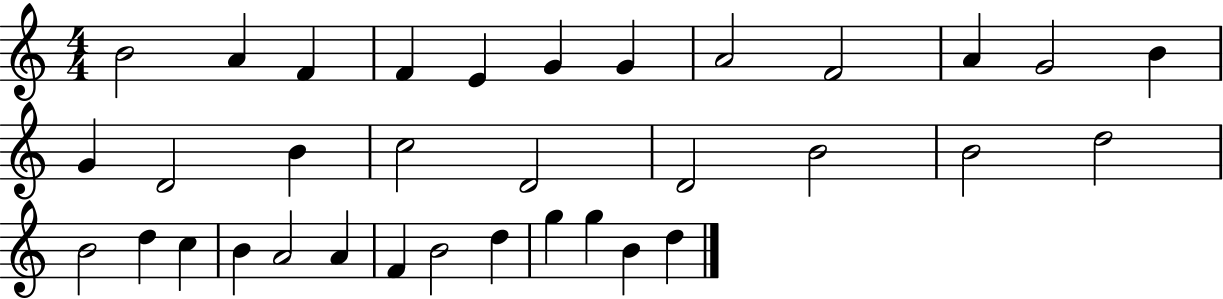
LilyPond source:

{
  \clef treble
  \numericTimeSignature
  \time 4/4
  \key c \major
  b'2 a'4 f'4 | f'4 e'4 g'4 g'4 | a'2 f'2 | a'4 g'2 b'4 | \break g'4 d'2 b'4 | c''2 d'2 | d'2 b'2 | b'2 d''2 | \break b'2 d''4 c''4 | b'4 a'2 a'4 | f'4 b'2 d''4 | g''4 g''4 b'4 d''4 | \break \bar "|."
}